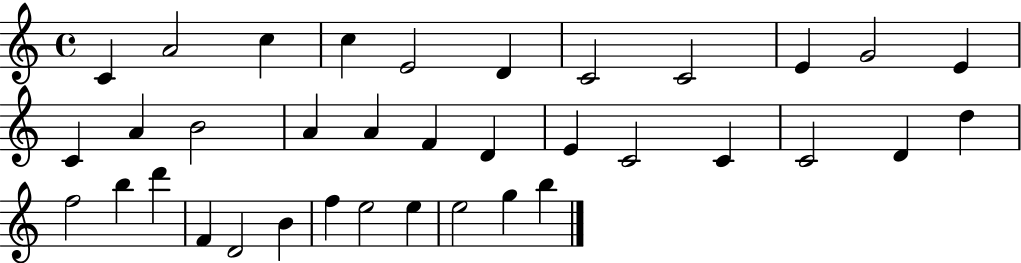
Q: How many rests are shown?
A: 0